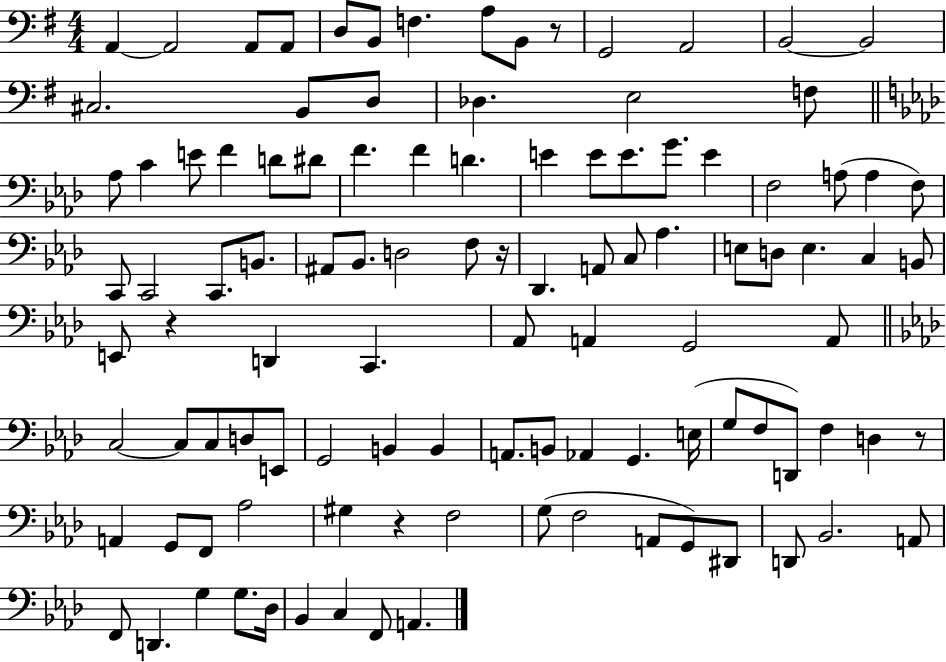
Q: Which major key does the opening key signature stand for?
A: G major